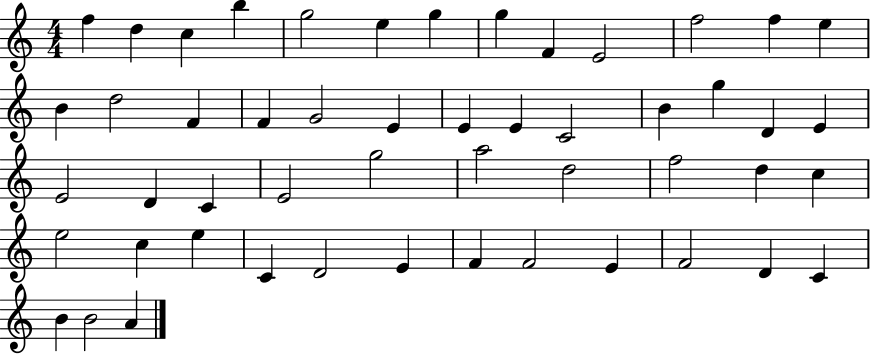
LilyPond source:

{
  \clef treble
  \numericTimeSignature
  \time 4/4
  \key c \major
  f''4 d''4 c''4 b''4 | g''2 e''4 g''4 | g''4 f'4 e'2 | f''2 f''4 e''4 | \break b'4 d''2 f'4 | f'4 g'2 e'4 | e'4 e'4 c'2 | b'4 g''4 d'4 e'4 | \break e'2 d'4 c'4 | e'2 g''2 | a''2 d''2 | f''2 d''4 c''4 | \break e''2 c''4 e''4 | c'4 d'2 e'4 | f'4 f'2 e'4 | f'2 d'4 c'4 | \break b'4 b'2 a'4 | \bar "|."
}